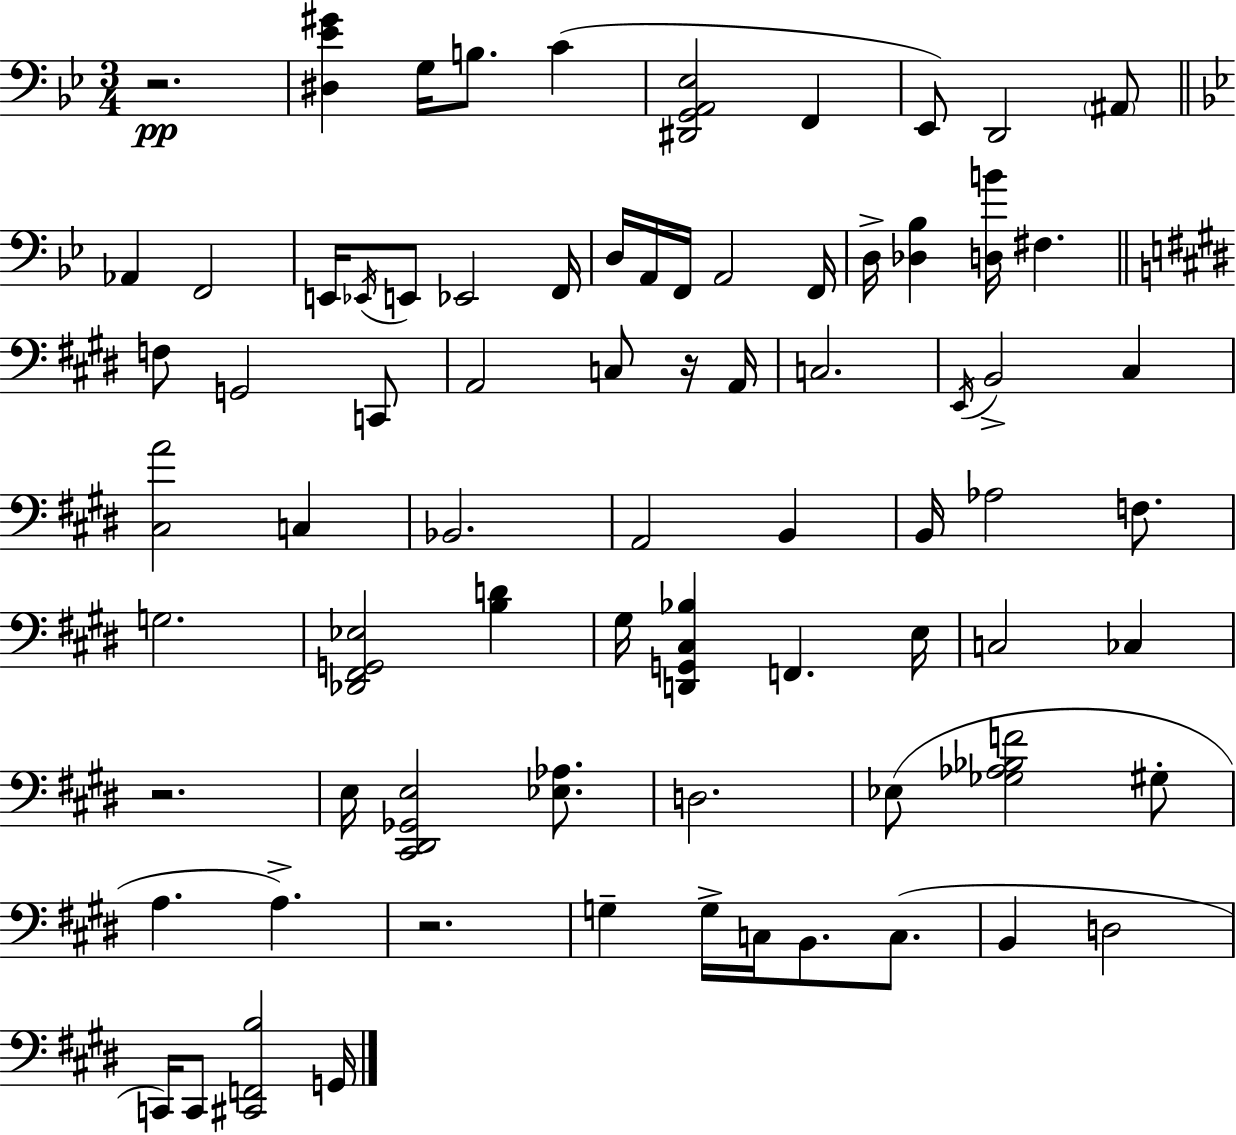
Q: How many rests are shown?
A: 4